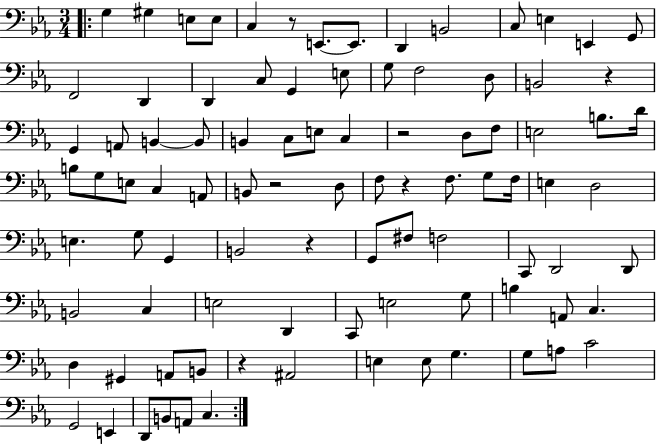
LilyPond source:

{
  \clef bass
  \numericTimeSignature
  \time 3/4
  \key ees \major
  \repeat volta 2 { \bar ".|:" g4 gis4 e8 e8 | c4 r8 e,8.~ e,8. | d,4 b,2 | c8 e4 e,4 g,8 | \break f,2 d,4 | d,4 c8 g,4 e8 | g8 f2 d8 | b,2 r4 | \break g,4 a,8 b,4~ b,8 | b,4 c8 e8 c4 | r2 d8 f8 | e2 b8. d'16 | \break b8 g8 e8 c4 a,8 | b,8 r2 d8 | f8 r4 f8. g8 f16 | e4 d2 | \break e4. g8 g,4 | b,2 r4 | g,8 fis8 f2 | c,8 d,2 d,8 | \break b,2 c4 | e2 d,4 | c,8 e2 g8 | b4 a,8 c4. | \break d4 gis,4 a,8 b,8 | r4 ais,2 | e4 e8 g4. | g8 a8 c'2 | \break g,2 e,4 | d,8 b,8 a,8 c4. | }
}